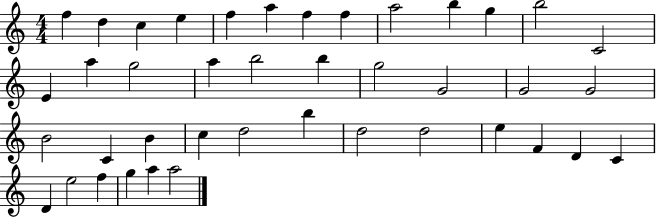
F5/q D5/q C5/q E5/q F5/q A5/q F5/q F5/q A5/h B5/q G5/q B5/h C4/h E4/q A5/q G5/h A5/q B5/h B5/q G5/h G4/h G4/h G4/h B4/h C4/q B4/q C5/q D5/h B5/q D5/h D5/h E5/q F4/q D4/q C4/q D4/q E5/h F5/q G5/q A5/q A5/h